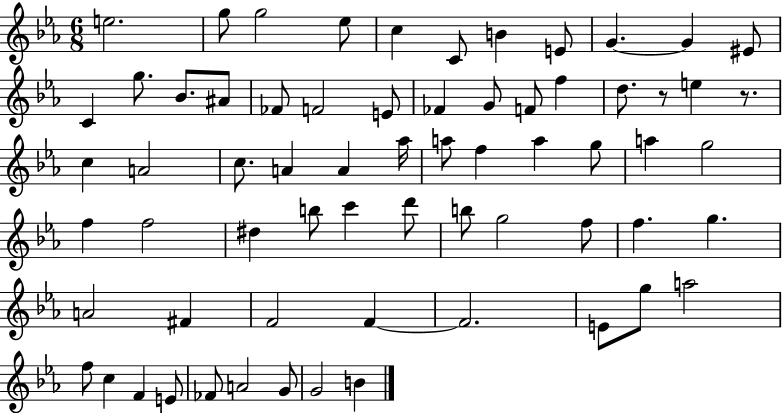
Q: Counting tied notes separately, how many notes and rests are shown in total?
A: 66